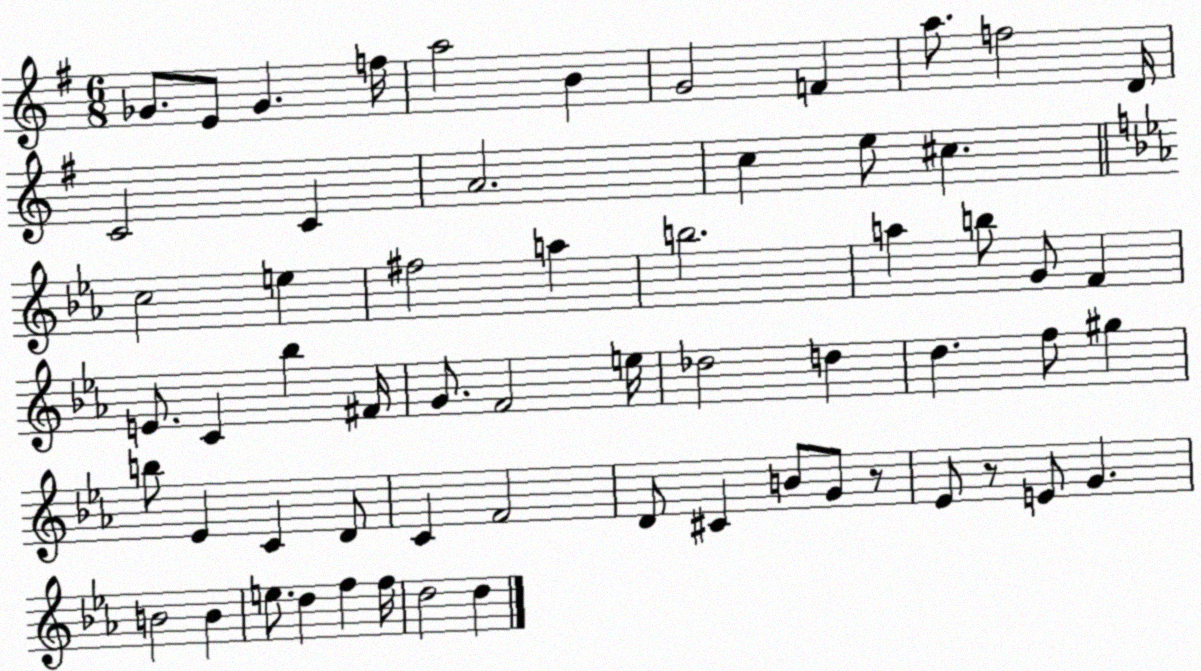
X:1
T:
M:6/8
L:1/8
K:G
_G3/2 E _G3 =f/2 | a4 B2 | G4 =F2 | a3/2 =f4 D/2 |
C4 C2 | A6 | c2 e ^c3 ||
K:Cm
c4 =e2 | ^f4 =a2 | =b6 | =a2 =b G F2 |
=E3/2 C2 b2 ^F/2 | G3/2 F4 =e/2 | _d4 =d2 | d3 f ^g2 |
=b E2 C2 D | C2 F4 | D ^C2 =B G z | E z =E G3 |
=B4 =B2 | =e3/2 d2 f2 f/2 | d4 d2 |]